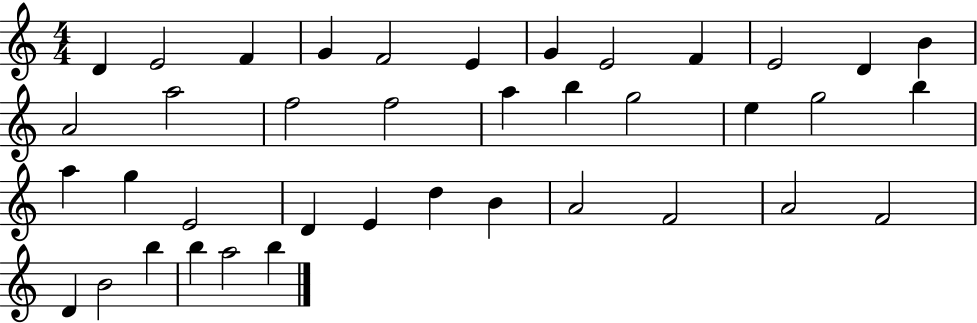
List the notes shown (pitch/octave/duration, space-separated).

D4/q E4/h F4/q G4/q F4/h E4/q G4/q E4/h F4/q E4/h D4/q B4/q A4/h A5/h F5/h F5/h A5/q B5/q G5/h E5/q G5/h B5/q A5/q G5/q E4/h D4/q E4/q D5/q B4/q A4/h F4/h A4/h F4/h D4/q B4/h B5/q B5/q A5/h B5/q